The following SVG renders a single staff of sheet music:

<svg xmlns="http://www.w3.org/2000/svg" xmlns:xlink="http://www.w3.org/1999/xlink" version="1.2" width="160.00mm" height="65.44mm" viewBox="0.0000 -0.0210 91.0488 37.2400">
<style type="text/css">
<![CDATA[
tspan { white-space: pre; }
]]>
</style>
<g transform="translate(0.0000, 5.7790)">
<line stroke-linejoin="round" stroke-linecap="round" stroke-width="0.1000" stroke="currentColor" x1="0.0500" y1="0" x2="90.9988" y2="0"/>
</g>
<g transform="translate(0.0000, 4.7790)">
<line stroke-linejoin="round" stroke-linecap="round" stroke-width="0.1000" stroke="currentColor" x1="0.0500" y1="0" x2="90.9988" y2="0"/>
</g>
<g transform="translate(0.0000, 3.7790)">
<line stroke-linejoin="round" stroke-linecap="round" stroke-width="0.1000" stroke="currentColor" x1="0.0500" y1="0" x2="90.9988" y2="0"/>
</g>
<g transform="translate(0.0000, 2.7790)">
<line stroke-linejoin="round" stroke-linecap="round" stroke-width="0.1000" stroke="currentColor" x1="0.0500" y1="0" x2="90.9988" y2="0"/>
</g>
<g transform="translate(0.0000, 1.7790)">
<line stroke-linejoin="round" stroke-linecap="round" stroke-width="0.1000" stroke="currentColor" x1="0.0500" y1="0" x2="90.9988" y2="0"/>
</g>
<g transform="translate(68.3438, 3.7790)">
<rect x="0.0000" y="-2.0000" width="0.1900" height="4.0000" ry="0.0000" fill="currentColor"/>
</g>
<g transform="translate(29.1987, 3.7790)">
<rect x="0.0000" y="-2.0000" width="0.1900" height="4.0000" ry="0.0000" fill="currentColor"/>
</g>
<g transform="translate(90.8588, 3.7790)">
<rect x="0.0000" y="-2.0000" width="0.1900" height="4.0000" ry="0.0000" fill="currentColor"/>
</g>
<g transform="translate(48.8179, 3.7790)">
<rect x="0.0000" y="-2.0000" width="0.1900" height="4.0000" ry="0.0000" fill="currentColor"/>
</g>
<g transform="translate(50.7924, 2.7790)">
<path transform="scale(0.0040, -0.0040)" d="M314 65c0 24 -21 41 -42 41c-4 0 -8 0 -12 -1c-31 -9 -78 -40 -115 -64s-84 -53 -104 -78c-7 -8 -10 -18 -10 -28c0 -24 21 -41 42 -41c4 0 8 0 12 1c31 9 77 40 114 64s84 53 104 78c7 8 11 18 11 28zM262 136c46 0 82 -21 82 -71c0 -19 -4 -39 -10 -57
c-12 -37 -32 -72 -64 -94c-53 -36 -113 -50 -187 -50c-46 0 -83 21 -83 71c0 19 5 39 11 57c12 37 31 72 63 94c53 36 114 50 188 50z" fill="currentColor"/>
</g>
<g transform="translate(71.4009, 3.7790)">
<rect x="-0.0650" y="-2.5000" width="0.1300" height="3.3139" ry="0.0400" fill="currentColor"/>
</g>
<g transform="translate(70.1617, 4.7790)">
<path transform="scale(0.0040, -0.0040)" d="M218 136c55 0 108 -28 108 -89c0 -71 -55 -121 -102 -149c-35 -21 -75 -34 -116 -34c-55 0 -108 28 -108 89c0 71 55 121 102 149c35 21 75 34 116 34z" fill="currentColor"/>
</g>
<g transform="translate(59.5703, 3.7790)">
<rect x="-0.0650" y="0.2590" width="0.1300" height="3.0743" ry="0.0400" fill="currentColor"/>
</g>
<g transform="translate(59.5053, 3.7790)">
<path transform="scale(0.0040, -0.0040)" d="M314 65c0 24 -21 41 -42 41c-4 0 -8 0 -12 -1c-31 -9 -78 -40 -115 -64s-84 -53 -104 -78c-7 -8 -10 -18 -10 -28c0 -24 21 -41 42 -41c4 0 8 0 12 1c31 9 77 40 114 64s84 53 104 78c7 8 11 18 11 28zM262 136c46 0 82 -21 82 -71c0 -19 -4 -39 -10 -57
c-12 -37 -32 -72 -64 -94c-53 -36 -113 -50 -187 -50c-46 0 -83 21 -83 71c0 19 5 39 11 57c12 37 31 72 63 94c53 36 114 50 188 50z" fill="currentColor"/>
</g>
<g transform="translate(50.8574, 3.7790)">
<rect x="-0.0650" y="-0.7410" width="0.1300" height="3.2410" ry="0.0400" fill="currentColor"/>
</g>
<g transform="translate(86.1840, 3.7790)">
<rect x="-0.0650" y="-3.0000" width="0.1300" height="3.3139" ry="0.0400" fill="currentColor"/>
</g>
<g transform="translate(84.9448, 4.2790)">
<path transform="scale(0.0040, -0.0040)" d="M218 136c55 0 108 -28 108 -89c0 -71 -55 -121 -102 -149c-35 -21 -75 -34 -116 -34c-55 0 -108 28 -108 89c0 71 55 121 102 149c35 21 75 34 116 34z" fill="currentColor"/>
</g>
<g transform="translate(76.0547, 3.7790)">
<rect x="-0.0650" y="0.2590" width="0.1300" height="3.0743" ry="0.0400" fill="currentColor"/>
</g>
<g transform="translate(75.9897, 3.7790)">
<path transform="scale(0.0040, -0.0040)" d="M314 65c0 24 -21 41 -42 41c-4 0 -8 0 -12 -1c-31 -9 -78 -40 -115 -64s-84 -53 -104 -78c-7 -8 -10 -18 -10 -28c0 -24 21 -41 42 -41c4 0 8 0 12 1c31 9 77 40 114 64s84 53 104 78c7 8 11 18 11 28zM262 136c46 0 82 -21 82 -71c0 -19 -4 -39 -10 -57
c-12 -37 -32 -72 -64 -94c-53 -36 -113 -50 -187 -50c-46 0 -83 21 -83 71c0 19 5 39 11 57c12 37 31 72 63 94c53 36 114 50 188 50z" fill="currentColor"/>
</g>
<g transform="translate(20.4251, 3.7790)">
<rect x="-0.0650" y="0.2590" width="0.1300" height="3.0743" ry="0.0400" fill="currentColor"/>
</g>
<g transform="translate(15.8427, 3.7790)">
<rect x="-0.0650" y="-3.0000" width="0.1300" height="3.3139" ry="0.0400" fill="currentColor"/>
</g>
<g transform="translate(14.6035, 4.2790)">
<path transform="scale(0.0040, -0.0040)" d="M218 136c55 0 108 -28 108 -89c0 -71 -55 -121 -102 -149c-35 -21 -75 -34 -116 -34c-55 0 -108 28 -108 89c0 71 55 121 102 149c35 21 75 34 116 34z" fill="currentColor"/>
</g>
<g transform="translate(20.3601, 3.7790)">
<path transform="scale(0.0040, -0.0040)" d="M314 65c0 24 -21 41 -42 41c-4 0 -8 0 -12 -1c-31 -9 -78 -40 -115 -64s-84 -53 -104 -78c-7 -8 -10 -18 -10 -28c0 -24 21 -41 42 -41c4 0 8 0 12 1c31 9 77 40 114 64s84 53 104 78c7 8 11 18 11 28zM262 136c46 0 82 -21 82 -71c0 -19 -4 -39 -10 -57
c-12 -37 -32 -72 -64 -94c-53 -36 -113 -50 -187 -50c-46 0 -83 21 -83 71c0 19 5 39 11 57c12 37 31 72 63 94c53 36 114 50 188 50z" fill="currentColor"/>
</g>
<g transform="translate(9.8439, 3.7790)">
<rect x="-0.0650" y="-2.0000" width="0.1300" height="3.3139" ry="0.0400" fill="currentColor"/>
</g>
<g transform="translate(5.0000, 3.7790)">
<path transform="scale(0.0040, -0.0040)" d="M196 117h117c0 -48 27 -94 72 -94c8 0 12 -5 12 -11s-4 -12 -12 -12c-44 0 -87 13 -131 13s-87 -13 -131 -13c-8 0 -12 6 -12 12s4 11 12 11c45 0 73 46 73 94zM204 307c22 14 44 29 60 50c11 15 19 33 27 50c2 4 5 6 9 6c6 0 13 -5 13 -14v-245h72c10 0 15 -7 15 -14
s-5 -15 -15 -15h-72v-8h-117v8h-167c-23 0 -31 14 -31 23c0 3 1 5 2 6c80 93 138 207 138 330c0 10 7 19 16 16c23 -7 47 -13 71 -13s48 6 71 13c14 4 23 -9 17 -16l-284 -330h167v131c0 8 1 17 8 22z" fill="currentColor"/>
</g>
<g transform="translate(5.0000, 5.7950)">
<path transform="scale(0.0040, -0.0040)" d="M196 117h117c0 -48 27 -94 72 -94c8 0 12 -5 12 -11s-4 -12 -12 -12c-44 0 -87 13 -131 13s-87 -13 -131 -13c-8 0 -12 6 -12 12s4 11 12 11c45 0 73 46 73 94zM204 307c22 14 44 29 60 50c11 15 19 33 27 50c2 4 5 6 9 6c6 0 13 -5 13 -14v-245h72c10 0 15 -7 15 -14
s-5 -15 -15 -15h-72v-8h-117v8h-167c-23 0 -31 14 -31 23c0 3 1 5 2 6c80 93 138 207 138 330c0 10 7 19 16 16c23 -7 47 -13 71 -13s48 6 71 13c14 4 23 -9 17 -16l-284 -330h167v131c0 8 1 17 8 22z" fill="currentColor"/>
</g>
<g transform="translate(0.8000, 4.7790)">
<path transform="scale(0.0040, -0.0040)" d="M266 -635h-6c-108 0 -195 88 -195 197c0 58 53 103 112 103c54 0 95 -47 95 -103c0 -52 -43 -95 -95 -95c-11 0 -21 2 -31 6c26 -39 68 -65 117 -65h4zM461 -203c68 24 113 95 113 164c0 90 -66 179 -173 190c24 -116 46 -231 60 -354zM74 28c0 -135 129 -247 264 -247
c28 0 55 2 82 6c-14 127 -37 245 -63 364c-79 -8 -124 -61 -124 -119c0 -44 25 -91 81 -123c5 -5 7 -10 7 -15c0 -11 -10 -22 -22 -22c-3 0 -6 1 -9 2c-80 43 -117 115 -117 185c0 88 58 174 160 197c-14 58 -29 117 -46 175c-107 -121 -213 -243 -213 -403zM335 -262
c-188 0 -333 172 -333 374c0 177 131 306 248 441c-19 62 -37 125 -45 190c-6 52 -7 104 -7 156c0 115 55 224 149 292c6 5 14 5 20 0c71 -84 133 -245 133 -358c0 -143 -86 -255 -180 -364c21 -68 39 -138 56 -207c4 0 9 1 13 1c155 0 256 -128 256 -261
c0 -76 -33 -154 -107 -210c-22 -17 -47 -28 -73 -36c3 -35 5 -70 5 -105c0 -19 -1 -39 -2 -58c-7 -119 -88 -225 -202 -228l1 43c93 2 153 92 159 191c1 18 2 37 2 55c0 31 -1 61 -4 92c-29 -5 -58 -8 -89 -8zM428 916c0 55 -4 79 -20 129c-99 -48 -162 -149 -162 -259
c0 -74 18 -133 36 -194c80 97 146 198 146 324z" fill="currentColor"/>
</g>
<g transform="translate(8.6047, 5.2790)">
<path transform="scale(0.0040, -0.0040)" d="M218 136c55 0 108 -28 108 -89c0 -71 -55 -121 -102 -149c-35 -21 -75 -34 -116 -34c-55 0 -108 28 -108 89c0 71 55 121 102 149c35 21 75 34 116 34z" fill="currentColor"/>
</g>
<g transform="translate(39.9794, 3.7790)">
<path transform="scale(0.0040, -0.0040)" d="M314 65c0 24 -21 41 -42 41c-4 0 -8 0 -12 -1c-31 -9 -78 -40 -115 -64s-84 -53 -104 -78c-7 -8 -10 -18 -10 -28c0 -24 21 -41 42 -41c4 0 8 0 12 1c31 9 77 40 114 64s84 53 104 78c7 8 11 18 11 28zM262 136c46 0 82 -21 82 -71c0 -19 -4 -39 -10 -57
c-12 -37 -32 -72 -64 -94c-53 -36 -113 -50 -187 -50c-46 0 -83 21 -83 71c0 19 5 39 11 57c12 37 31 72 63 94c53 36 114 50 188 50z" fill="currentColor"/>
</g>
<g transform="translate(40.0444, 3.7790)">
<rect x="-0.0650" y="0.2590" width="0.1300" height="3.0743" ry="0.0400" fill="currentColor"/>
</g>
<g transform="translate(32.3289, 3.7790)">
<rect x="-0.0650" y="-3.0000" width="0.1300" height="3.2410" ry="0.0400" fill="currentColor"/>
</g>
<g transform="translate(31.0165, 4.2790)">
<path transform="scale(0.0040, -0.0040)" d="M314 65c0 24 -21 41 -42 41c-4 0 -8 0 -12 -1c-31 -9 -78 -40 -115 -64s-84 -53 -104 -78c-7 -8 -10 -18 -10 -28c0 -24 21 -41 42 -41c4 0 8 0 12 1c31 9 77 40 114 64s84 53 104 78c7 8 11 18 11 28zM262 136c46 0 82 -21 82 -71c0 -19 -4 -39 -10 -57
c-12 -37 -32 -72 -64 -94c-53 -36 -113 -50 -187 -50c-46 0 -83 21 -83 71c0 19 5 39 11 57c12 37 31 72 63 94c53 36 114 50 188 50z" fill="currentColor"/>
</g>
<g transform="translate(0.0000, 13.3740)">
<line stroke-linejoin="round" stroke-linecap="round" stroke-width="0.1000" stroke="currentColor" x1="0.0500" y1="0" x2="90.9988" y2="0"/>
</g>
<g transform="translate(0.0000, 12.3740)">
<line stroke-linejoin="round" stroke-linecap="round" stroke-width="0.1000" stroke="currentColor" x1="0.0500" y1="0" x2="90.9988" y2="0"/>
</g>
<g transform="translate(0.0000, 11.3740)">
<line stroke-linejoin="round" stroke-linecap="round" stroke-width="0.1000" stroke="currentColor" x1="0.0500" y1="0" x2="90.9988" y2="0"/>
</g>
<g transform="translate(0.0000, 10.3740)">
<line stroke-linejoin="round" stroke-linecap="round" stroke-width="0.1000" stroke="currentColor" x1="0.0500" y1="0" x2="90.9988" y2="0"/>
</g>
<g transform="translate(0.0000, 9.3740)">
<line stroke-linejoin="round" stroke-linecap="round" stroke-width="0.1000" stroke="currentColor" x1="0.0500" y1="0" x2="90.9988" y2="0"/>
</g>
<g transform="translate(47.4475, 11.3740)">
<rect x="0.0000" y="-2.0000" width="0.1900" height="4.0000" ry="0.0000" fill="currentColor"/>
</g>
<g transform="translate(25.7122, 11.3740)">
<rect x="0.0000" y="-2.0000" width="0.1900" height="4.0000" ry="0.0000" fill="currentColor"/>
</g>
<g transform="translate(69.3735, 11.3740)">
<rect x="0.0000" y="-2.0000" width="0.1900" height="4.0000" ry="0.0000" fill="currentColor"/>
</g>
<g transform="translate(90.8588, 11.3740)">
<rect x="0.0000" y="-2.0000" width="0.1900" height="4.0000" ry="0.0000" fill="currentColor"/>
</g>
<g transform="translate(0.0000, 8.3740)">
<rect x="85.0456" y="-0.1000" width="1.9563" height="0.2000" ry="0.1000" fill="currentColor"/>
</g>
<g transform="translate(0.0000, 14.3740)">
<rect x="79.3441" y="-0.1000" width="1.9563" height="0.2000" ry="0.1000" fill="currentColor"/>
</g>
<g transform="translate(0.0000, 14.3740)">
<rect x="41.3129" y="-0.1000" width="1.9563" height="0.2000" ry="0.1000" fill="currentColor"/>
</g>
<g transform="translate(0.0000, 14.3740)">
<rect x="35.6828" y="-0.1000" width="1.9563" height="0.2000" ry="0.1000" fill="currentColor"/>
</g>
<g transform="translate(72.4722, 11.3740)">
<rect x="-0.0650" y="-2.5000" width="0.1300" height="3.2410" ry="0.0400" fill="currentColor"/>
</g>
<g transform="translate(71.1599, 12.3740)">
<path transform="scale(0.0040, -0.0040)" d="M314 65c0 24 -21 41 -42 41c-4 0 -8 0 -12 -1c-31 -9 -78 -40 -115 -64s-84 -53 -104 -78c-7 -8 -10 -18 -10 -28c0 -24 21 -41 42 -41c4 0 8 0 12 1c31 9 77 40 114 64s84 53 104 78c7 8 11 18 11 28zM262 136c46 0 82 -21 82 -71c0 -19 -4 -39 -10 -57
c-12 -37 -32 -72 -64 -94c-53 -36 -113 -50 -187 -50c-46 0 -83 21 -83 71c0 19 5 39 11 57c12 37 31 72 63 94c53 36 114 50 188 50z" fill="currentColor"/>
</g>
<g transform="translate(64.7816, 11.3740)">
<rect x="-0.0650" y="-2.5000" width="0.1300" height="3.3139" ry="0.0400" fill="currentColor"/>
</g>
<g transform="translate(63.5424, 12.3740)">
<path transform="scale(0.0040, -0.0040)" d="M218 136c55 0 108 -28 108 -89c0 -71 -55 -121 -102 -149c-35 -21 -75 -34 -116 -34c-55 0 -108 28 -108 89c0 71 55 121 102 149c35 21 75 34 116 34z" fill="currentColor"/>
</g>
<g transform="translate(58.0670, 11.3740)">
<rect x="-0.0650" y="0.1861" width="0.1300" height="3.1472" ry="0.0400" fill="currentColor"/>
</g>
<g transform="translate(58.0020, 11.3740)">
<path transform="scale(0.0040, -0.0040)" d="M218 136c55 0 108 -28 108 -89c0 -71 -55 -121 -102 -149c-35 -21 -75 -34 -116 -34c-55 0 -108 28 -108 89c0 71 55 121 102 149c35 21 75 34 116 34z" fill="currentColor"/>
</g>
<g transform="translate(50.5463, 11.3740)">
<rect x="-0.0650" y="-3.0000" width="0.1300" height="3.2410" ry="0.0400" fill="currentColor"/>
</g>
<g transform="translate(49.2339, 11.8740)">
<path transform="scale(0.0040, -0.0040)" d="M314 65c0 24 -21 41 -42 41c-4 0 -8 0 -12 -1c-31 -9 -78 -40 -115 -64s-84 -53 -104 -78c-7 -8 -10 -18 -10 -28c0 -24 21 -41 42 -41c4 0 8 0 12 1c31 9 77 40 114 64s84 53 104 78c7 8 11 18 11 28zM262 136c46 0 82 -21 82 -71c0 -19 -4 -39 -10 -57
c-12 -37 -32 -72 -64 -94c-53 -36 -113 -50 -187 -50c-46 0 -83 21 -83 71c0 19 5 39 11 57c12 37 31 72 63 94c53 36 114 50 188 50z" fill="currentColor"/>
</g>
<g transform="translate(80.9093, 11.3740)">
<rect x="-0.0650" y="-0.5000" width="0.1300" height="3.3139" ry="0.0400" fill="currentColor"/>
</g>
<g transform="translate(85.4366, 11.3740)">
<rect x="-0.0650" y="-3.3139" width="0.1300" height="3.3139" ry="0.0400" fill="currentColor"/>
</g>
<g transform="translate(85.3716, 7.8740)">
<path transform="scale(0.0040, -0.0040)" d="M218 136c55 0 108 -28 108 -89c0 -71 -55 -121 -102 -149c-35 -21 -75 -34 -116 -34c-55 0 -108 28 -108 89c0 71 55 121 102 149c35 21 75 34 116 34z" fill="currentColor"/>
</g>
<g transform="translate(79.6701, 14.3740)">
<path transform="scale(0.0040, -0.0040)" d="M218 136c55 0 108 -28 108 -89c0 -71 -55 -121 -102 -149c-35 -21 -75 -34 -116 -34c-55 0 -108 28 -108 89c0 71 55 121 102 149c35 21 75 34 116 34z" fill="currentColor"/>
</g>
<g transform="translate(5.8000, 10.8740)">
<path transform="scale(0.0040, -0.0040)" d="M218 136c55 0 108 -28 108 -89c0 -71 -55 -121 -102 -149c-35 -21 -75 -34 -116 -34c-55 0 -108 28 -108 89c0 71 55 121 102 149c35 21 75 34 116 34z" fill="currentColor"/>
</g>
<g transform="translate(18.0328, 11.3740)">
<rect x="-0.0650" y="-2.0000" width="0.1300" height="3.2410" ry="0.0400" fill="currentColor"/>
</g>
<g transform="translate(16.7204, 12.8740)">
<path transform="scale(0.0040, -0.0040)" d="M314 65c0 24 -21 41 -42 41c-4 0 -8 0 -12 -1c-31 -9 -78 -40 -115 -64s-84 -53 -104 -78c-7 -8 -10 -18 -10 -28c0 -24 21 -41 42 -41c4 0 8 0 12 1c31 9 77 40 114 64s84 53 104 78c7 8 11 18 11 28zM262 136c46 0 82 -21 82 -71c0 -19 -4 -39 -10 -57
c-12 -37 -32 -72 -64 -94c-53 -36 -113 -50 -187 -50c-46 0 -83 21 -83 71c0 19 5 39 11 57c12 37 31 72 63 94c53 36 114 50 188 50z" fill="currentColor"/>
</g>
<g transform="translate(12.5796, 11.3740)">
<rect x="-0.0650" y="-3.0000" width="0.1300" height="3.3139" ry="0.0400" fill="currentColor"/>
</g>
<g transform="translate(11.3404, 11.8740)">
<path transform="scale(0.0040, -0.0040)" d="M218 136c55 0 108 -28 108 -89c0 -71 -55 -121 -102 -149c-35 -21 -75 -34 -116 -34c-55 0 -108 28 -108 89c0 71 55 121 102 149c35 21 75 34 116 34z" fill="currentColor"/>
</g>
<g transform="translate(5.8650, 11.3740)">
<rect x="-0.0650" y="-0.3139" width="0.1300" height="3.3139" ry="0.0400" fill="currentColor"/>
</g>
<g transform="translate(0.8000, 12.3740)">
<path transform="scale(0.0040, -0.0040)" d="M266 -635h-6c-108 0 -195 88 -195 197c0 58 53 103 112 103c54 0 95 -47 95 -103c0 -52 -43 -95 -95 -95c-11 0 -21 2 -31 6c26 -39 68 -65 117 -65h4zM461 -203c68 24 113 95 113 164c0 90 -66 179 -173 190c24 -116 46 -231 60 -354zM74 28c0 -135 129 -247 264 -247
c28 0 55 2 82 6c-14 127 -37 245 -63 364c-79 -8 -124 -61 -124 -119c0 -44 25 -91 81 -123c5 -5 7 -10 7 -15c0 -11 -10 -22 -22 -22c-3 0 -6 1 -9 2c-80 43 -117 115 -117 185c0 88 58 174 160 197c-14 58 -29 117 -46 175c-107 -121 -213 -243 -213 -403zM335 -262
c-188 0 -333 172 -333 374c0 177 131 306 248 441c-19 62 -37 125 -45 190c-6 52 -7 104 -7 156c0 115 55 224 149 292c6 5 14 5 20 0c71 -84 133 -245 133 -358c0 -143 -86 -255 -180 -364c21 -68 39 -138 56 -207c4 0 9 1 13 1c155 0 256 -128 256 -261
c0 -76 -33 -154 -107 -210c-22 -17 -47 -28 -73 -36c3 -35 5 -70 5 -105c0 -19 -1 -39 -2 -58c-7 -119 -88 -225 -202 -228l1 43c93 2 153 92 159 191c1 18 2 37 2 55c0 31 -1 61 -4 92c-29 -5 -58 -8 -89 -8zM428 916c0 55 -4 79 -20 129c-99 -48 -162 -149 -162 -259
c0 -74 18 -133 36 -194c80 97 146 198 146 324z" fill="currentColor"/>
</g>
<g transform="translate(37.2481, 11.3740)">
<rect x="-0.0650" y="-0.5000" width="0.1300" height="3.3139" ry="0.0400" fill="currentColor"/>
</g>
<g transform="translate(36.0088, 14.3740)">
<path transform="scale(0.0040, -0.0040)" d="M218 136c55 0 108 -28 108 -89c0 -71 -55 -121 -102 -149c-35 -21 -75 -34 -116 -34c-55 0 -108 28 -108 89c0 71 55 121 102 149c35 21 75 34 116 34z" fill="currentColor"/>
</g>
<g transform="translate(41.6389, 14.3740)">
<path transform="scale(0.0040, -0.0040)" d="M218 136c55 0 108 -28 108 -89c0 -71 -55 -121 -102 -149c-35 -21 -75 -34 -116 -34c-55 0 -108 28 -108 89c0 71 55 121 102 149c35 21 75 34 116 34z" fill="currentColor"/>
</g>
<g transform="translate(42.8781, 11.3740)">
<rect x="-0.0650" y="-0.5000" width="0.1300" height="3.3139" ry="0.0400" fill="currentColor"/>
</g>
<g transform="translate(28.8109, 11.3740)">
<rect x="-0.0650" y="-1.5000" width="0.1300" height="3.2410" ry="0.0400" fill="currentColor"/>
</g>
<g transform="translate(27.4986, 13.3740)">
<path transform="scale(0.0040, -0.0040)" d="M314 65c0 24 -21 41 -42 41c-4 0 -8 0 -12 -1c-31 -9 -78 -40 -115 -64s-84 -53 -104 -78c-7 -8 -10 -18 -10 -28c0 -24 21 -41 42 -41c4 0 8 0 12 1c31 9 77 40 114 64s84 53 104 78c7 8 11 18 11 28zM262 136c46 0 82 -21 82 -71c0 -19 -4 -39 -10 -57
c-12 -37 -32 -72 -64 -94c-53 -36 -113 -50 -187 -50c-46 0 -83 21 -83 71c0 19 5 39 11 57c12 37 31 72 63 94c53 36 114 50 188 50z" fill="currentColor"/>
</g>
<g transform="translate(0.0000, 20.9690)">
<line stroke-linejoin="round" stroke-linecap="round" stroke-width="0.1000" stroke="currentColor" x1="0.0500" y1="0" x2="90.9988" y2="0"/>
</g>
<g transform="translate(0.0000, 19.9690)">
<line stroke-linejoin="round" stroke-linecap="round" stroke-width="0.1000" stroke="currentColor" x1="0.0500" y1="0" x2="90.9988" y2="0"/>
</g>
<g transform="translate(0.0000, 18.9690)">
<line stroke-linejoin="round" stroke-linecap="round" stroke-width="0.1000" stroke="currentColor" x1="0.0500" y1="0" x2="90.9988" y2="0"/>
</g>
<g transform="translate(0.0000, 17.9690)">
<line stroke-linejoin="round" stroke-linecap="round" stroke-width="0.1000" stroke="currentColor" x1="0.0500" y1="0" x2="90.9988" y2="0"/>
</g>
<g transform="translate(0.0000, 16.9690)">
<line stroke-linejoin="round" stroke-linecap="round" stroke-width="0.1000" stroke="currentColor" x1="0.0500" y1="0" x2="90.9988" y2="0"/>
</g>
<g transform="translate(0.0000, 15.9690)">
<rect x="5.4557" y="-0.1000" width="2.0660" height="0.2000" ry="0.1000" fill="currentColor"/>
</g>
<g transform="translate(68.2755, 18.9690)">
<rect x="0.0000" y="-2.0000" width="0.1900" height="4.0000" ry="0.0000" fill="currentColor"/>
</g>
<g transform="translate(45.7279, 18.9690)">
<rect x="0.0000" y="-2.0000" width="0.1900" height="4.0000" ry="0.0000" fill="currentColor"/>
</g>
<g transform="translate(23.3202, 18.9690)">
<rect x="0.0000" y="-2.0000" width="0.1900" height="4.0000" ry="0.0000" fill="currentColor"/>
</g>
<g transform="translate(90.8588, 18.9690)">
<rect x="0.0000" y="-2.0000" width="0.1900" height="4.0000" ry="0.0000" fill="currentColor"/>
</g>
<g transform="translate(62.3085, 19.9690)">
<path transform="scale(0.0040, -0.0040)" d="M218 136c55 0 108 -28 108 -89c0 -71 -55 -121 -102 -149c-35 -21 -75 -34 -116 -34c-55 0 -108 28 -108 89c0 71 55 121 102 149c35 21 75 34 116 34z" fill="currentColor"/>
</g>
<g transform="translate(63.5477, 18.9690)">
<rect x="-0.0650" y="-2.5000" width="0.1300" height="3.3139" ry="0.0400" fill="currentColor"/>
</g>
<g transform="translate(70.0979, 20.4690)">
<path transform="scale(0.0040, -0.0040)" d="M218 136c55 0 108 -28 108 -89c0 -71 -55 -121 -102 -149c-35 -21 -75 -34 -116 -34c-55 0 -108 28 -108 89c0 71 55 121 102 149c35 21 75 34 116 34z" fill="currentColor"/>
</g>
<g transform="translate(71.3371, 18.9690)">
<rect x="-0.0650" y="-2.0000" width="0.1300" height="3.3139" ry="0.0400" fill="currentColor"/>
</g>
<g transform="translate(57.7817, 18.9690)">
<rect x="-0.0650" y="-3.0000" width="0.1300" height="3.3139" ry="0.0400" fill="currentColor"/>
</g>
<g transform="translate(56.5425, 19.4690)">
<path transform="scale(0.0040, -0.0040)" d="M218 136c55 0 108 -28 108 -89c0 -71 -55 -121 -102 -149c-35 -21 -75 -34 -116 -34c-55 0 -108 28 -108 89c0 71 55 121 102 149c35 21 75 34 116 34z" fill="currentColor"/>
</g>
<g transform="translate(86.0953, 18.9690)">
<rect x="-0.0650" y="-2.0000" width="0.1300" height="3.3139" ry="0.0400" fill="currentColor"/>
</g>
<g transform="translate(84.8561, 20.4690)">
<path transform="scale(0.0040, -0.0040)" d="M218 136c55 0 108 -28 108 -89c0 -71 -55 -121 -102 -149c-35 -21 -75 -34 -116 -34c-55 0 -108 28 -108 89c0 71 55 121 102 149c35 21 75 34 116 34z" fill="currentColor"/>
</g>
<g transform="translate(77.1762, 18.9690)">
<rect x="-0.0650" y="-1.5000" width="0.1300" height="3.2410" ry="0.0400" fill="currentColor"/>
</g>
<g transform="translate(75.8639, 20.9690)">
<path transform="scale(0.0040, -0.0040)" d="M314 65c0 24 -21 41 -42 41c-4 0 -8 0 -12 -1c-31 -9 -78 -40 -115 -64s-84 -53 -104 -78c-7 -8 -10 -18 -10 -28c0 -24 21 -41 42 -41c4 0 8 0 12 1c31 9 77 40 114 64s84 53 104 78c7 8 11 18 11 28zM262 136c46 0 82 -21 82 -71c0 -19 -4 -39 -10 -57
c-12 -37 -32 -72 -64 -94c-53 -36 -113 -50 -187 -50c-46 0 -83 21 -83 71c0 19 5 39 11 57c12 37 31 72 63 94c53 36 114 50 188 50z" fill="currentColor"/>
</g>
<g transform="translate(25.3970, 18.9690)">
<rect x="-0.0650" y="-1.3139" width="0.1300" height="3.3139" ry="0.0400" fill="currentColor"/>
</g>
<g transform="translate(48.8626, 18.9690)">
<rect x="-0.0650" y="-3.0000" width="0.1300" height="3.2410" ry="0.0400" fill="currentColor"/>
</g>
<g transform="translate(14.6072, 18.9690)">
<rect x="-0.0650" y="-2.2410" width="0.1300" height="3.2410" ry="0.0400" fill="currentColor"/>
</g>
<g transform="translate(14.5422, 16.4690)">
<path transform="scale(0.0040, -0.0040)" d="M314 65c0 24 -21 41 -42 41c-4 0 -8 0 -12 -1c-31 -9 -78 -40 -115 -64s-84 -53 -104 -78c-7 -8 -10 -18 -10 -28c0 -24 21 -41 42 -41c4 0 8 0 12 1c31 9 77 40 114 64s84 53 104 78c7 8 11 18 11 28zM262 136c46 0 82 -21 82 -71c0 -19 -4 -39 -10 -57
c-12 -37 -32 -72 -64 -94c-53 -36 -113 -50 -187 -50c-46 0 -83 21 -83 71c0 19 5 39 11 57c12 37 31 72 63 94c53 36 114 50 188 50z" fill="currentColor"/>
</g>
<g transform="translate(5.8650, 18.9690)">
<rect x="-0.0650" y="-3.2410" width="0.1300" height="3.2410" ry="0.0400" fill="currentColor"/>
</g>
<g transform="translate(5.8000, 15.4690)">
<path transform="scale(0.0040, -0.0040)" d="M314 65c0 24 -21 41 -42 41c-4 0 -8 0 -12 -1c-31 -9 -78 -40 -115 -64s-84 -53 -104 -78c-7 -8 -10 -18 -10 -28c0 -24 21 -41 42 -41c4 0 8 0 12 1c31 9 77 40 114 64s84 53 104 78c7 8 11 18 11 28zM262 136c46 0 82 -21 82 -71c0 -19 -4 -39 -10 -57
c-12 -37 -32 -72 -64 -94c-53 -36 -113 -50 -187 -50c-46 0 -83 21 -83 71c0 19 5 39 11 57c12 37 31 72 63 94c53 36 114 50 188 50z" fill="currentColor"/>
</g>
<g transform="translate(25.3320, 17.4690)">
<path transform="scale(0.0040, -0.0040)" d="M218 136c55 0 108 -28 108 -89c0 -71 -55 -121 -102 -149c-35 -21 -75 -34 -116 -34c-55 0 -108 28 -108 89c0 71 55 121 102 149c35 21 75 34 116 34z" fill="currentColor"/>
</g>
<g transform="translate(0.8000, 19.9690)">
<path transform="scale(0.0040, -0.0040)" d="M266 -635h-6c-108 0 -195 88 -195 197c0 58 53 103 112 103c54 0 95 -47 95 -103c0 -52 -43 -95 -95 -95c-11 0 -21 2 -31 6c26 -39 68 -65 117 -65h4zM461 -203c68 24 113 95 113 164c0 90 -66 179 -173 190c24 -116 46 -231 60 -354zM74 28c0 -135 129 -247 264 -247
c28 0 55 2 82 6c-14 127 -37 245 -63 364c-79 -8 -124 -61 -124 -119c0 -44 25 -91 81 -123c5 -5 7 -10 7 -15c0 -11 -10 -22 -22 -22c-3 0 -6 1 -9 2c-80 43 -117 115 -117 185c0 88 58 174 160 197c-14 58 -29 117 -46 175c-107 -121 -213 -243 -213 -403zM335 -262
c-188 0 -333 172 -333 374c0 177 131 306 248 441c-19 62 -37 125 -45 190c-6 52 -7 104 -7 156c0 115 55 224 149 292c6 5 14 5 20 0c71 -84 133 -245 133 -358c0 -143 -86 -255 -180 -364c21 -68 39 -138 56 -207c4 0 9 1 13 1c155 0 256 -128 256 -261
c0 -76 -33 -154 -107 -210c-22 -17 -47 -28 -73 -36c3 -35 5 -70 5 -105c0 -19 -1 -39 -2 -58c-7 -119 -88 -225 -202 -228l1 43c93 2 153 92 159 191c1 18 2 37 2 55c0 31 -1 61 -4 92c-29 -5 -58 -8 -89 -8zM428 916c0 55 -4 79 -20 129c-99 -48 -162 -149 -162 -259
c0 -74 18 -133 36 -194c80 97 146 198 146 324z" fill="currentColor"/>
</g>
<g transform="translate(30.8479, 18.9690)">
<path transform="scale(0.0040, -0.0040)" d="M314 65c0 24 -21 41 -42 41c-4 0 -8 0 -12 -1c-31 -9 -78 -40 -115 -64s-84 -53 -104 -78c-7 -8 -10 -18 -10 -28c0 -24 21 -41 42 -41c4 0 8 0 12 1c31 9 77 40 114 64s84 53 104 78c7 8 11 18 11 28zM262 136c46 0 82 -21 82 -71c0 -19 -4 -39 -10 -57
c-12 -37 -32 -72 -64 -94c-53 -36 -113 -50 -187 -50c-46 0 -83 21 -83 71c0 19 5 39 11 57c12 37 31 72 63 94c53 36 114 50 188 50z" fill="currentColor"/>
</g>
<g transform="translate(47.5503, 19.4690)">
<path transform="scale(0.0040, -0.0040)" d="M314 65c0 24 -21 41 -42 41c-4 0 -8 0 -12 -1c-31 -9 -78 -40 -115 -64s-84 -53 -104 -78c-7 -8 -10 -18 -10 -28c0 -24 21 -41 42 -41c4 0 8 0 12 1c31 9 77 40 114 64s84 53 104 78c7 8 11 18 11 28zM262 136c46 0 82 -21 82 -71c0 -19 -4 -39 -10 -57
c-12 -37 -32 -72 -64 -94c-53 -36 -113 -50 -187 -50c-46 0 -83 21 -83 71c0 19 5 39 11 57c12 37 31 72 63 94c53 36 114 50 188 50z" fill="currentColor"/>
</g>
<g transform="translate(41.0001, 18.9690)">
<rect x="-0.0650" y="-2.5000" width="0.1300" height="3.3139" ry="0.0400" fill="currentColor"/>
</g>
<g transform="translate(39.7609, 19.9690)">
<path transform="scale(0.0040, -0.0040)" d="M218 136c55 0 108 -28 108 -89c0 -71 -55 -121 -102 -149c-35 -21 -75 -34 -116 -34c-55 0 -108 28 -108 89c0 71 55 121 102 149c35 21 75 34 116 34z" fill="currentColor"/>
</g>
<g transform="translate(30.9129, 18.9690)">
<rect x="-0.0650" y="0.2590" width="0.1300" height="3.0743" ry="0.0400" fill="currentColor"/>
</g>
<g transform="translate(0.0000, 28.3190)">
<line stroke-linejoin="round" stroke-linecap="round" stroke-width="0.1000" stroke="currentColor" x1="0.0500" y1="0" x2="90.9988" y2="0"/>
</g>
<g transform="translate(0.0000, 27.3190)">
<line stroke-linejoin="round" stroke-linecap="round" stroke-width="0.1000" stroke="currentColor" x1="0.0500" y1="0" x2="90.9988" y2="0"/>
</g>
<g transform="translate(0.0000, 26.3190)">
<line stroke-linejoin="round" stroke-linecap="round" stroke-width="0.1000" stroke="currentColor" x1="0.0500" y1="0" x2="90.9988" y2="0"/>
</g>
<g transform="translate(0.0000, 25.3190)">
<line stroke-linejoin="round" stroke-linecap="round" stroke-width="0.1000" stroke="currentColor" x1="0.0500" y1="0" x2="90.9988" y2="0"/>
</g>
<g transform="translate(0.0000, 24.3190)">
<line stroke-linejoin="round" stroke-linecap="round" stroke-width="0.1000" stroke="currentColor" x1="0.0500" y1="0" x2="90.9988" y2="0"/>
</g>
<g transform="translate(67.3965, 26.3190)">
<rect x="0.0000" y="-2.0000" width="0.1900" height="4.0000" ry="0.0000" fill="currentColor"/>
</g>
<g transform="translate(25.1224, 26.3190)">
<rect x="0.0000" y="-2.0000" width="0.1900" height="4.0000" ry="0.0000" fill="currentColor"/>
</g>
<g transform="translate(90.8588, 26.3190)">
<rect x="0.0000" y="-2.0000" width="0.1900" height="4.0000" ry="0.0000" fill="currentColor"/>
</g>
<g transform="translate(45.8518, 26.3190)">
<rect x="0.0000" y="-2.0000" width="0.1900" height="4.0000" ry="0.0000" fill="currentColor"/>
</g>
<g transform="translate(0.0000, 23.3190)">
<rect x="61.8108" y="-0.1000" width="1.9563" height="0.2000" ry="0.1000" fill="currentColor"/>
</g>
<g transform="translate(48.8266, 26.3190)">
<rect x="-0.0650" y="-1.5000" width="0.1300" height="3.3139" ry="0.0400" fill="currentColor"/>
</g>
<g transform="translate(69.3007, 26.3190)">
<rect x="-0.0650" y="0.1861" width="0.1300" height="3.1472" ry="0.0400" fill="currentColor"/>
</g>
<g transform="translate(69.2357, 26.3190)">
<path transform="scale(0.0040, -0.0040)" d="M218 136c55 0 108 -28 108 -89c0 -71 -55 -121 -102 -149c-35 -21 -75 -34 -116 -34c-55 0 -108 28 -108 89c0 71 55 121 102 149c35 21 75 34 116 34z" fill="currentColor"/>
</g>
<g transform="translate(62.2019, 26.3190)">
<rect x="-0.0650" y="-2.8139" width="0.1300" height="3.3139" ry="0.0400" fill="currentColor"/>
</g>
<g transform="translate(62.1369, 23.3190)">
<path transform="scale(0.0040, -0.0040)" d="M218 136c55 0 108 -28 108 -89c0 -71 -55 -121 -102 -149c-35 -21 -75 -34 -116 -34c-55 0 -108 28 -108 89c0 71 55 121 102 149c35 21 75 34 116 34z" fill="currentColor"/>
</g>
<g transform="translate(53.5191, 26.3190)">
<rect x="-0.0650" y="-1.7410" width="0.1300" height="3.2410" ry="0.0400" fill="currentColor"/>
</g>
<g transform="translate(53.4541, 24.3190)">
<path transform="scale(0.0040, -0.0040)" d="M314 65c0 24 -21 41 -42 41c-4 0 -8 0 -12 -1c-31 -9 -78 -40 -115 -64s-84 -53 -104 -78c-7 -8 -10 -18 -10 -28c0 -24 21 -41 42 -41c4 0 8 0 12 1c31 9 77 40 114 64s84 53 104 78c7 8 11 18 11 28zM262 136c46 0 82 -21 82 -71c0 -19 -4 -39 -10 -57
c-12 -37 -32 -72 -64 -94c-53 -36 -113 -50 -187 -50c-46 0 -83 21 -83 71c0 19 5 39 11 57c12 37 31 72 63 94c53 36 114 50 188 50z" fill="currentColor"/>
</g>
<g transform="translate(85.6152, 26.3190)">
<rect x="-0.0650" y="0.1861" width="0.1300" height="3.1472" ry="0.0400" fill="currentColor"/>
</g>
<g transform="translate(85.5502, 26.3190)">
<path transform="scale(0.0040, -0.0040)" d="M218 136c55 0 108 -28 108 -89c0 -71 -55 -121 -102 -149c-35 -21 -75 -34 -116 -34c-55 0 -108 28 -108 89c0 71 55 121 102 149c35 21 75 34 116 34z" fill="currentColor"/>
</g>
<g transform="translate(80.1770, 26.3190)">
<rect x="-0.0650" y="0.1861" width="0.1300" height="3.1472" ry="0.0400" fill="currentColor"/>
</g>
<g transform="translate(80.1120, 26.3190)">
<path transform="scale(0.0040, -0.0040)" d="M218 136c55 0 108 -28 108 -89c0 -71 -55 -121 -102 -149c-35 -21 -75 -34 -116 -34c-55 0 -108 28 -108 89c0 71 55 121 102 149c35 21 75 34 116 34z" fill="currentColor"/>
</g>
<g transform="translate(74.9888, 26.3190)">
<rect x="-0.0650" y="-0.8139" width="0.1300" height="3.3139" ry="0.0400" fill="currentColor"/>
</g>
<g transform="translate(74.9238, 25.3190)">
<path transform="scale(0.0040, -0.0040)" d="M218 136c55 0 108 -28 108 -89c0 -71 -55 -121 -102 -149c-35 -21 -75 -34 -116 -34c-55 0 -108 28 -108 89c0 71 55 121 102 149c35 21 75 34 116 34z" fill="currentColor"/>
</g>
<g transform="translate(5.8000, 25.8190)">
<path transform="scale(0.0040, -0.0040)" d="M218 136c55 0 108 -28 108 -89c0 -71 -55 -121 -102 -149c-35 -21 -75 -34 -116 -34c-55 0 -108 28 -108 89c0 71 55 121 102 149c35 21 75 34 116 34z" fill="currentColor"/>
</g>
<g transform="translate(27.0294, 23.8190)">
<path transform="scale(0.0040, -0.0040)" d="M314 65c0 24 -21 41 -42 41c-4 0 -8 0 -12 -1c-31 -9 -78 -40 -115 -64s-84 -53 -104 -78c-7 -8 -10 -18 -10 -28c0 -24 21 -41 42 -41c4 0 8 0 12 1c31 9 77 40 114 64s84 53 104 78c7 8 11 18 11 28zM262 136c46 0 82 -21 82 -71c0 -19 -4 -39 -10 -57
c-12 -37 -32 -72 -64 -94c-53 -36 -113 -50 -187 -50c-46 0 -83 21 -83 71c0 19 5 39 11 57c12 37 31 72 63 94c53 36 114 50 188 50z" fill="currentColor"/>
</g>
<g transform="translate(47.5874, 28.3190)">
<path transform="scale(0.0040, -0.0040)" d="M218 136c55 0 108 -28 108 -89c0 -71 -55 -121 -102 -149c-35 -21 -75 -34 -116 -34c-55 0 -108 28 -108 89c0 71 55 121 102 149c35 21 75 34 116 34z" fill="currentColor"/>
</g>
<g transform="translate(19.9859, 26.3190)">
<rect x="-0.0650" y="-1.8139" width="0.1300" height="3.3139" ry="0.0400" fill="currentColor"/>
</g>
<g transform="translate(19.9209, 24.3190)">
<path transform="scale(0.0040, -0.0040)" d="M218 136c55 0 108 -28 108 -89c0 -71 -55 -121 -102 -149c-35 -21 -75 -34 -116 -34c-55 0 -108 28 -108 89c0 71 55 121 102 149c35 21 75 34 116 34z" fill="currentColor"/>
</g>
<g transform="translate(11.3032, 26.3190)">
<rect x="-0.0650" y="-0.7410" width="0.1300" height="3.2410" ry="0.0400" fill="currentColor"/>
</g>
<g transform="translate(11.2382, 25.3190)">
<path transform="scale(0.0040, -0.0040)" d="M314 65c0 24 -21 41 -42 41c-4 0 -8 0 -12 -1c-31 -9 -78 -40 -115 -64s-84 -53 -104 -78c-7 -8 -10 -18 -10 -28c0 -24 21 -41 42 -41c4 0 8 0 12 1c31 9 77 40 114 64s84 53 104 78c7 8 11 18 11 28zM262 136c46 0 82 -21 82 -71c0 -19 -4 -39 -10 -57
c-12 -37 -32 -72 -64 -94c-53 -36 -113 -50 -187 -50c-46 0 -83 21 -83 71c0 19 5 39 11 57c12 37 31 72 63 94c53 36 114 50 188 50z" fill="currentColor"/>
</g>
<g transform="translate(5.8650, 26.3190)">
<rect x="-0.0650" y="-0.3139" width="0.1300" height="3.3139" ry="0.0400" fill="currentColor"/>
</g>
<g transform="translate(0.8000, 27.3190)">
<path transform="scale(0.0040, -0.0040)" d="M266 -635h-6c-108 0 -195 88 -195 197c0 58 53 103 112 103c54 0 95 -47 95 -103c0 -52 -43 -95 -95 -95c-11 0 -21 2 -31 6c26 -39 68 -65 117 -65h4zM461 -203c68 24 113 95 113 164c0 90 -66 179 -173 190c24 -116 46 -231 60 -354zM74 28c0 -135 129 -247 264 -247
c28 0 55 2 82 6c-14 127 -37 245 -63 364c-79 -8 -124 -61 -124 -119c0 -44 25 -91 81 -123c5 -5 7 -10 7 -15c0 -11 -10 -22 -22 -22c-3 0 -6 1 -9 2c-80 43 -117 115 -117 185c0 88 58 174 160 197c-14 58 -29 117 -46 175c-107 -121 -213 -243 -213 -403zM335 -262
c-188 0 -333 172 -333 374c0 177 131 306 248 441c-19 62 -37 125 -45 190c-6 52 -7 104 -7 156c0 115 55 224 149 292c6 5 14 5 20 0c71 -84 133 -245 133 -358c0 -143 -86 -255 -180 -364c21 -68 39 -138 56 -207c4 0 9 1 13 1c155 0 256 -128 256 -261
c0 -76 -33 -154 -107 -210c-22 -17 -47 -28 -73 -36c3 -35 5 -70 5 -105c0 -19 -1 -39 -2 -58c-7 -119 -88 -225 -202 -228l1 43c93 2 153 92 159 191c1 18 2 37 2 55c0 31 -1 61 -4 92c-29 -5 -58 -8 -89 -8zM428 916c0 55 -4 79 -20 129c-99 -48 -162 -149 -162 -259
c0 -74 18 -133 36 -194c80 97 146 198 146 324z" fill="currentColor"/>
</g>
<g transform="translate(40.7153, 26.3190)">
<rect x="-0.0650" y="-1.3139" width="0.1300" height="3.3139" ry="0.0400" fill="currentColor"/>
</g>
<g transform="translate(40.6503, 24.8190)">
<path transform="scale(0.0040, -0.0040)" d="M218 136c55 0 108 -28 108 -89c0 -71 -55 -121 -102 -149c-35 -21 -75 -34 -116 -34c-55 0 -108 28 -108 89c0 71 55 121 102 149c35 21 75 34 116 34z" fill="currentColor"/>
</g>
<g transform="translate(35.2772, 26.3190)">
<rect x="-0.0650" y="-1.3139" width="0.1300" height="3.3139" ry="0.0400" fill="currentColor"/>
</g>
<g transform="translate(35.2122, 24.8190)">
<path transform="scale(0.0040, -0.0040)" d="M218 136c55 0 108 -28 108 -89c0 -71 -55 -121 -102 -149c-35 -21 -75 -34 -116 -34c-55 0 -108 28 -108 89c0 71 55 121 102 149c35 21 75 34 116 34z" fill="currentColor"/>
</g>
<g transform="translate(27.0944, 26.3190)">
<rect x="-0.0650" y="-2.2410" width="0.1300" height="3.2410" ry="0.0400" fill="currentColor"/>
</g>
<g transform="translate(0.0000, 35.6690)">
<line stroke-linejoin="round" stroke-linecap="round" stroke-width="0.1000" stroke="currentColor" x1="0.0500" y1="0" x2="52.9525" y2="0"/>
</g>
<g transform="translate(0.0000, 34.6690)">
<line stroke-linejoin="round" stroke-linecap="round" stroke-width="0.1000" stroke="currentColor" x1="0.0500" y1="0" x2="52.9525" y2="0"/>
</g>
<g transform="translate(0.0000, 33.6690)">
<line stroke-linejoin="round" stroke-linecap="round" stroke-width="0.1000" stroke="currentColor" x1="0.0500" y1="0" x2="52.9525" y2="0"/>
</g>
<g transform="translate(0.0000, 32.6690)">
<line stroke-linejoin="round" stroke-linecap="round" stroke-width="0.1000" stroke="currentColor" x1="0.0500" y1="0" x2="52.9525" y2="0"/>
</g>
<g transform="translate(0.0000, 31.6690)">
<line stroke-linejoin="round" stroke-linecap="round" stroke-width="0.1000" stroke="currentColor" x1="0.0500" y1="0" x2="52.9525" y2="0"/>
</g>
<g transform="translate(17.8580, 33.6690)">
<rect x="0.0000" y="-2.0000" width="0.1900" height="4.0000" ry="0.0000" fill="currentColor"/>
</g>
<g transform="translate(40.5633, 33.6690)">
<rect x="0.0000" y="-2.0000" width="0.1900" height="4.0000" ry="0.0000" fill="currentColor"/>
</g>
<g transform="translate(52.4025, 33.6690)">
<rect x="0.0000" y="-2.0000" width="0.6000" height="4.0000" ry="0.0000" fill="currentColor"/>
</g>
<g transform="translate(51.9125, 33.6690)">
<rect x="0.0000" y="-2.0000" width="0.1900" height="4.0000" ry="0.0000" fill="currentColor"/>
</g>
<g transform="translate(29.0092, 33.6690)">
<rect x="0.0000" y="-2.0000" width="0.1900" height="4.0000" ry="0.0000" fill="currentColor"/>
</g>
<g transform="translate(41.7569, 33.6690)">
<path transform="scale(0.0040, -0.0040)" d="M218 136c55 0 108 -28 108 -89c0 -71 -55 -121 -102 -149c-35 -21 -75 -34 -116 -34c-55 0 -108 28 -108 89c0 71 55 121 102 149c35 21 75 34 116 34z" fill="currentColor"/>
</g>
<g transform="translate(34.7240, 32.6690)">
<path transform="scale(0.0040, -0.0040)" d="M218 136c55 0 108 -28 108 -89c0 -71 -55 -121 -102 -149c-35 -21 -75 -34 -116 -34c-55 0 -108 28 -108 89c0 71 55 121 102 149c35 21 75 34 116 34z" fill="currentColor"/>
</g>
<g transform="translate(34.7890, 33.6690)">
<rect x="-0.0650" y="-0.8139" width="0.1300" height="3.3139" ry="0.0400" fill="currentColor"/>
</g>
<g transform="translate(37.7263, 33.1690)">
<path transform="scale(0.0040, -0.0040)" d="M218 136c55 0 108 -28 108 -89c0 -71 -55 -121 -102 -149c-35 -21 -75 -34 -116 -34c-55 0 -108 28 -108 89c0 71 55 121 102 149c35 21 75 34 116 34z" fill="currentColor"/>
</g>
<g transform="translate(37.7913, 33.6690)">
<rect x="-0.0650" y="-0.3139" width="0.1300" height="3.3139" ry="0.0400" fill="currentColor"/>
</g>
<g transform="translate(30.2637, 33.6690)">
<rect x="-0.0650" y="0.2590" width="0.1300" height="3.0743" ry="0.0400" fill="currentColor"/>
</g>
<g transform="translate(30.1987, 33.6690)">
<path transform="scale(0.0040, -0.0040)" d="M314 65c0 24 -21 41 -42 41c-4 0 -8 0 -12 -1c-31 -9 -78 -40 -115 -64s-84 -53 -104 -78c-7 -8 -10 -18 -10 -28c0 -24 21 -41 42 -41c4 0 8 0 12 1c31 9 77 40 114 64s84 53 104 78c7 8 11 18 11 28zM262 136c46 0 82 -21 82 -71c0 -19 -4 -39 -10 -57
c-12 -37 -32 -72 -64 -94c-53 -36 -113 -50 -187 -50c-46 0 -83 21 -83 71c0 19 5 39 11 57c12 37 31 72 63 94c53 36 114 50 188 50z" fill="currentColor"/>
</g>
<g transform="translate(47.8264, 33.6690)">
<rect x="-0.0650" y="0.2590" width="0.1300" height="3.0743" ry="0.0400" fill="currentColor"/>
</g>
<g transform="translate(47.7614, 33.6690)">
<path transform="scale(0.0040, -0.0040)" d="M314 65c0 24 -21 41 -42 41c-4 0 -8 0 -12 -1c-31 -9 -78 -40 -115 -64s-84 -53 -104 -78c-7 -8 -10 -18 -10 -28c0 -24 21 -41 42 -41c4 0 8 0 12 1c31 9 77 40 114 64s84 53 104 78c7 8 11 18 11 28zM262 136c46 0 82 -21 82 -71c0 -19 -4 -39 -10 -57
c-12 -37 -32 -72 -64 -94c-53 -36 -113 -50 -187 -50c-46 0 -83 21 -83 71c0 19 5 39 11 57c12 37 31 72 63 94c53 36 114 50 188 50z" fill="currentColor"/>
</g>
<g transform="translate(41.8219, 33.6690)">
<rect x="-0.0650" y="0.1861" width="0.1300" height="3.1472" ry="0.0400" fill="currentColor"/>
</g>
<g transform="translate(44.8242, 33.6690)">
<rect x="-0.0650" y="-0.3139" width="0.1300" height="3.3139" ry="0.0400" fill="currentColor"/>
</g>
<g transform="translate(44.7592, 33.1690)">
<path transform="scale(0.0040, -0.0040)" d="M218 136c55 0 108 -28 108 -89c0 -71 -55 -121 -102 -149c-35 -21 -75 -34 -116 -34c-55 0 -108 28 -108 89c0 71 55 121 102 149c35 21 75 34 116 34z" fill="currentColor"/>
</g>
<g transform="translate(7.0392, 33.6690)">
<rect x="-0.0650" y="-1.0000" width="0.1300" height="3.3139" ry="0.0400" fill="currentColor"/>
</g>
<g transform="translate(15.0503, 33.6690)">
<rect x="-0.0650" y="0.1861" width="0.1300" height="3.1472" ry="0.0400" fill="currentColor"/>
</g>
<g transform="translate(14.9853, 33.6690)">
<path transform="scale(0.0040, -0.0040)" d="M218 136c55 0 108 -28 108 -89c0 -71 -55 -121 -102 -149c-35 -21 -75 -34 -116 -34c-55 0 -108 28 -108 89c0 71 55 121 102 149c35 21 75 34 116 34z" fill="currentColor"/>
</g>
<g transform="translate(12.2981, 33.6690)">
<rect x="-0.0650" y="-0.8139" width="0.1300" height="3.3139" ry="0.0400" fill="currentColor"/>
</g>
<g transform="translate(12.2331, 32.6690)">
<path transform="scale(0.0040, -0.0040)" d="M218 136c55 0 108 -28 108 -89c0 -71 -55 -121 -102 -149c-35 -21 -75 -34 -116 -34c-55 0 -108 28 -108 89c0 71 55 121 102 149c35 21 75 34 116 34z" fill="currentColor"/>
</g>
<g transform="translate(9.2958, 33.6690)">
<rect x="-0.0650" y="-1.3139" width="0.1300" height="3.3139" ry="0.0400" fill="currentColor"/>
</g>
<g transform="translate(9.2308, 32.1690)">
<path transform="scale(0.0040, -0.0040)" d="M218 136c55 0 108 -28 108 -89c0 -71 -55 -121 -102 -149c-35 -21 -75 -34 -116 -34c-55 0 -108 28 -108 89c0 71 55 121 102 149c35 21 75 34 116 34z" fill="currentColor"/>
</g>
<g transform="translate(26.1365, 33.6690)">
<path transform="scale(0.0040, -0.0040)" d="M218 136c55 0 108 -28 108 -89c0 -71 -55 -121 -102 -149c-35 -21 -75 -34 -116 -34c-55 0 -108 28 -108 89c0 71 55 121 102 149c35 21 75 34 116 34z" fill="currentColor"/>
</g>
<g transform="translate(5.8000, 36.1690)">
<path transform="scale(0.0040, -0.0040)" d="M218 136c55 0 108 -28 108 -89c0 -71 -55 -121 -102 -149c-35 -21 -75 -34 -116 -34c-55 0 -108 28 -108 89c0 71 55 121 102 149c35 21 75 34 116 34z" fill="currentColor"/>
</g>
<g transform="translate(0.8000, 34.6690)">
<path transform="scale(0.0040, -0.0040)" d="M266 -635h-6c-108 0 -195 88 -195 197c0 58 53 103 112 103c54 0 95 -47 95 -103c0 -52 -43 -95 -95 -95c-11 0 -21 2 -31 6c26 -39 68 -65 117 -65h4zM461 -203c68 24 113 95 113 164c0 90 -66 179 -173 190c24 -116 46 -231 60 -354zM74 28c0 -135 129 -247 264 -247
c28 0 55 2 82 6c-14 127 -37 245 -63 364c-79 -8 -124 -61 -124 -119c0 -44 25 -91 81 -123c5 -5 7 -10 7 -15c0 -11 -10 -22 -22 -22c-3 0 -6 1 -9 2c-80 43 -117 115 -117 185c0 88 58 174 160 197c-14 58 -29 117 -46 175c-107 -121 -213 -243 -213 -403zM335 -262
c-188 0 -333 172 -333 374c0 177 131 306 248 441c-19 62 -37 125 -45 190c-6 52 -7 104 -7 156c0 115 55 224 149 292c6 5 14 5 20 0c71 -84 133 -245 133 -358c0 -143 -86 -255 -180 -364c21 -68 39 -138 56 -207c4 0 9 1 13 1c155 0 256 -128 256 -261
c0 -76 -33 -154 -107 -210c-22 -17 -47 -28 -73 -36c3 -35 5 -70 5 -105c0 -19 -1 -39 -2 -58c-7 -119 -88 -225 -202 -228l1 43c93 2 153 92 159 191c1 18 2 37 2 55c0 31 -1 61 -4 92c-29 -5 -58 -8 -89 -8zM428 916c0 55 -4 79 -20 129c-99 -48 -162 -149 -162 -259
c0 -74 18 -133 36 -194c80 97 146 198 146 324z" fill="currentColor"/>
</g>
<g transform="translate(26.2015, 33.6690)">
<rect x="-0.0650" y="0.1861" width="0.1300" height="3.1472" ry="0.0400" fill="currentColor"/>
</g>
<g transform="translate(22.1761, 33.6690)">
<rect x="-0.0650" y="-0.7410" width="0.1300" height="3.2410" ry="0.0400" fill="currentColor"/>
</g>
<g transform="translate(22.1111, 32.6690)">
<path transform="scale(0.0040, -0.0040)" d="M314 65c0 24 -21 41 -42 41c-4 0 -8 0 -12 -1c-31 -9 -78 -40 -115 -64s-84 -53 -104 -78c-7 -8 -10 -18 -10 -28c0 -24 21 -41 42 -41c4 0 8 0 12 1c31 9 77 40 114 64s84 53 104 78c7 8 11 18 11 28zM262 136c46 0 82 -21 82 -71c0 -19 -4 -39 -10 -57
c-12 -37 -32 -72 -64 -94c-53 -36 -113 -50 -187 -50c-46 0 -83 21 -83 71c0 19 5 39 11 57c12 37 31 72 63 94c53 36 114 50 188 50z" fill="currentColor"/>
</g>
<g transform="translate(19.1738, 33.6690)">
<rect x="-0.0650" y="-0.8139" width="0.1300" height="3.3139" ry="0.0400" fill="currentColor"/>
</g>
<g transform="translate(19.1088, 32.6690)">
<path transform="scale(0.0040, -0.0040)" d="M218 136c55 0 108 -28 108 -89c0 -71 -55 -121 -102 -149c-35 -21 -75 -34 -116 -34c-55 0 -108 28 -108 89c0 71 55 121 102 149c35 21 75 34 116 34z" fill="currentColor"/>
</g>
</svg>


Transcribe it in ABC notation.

X:1
T:
M:4/4
L:1/8
K:C
F2 A2 B4 | A4 B4 | d4 B4 | G2 B4 A2 |
c2 A2 F4 | E4 C2 C2 | A4 B2 G2 | G4 C2 b2 |
b4 g4 | e2 B4 G2 | A4 A2 G2 | F2 E4 F2 |
c2 d4 f2 | g4 e2 e2 | E2 f4 a2 | B2 d2 B2 B2 |
D2 e2 d2 B2 | d2 d4 B2 | B4 d2 c2 | B2 c2 B4 |]